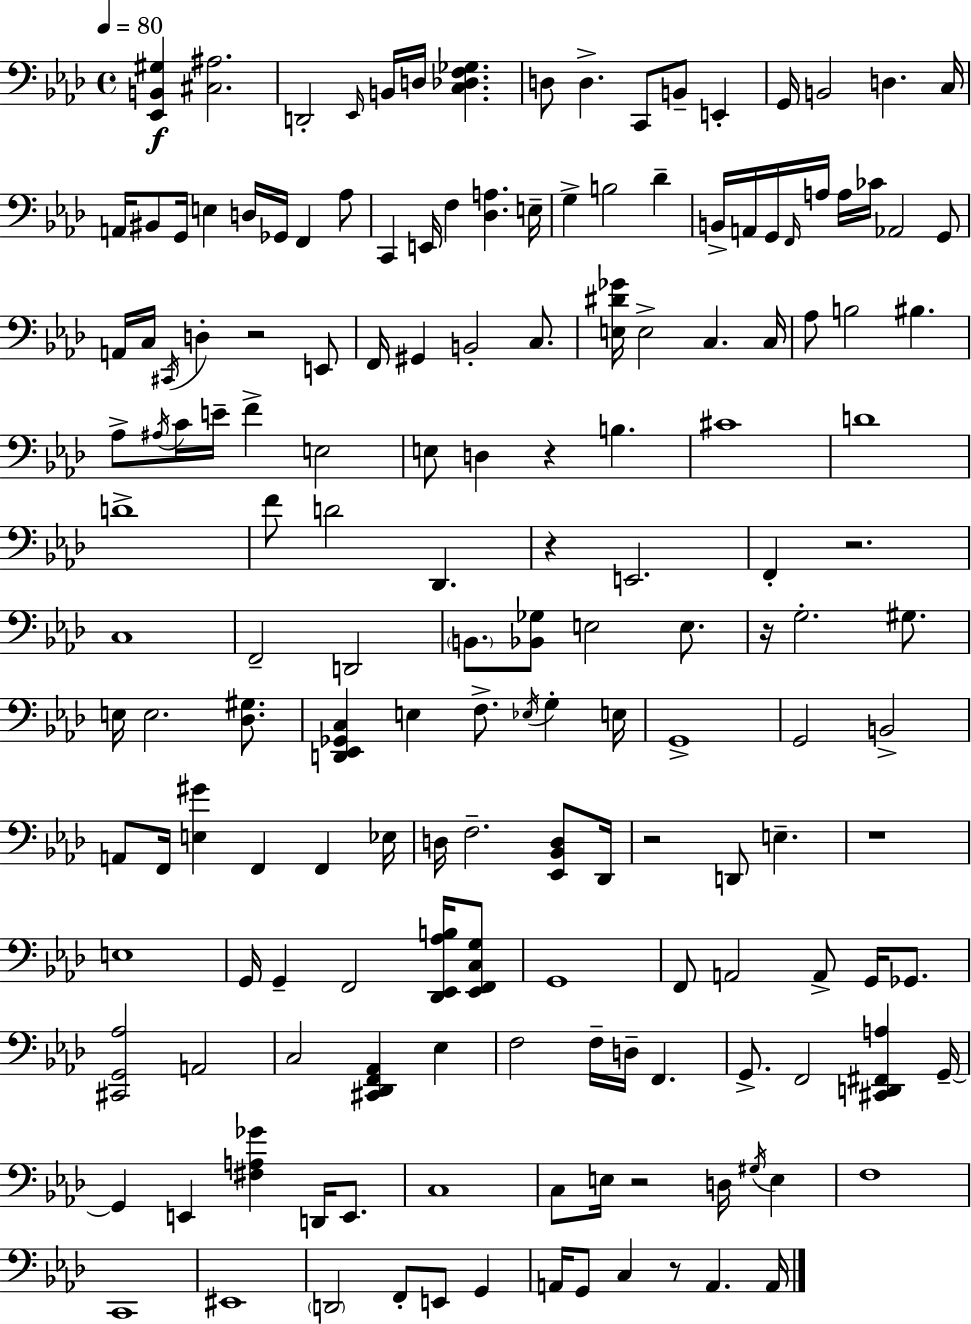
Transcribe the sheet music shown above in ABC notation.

X:1
T:
M:C
L:1/8
Q:1/4=80
K:Fm clef=bass
!f![E,,=B,,^G,]2 [^C,^A,]6 | .=D,,4 {E,,/2} =B,,/2 =D,/2 [C,_D,F,_G,]3 | =D, !accent!=D,3 C,, !tenuto!=B,, .=E,,2 | G,,/2 =B,,4 =D,3 C,/2 |
=A,,/2 ^B,, G,,/2 =E,2 =D,/2 _G,,/2 F,,2 _A, | C,,2 =E,,/2 F,2 [D,=A,]3 !tenuto!=E,/2 | !accent!G,2 =B,4 !tenuto!D2 | !accent!=B,,/2 =A,,/2 G,,/2 {F,,/2} =A,/2 =A,/2 _C/2 _A,,4 G,, |
=A,,/2 C,/2 {/^C,,/2} .=D,2 z4 =E,, | F,,/2 ^G,,2 .=B,,4 C,3/2 | [=E,^D_G]/2 !accent!=E,4 C,3 C,/2 | A, =B,4 ^B,3 |
!accent!A, {/^A,/2} C/2 !tenuto!=E/2 !accent!F2 =E,4 | =E, =D,2 z2 =B,3 | ^C8 | =D8 |
!accent!=D8 | F =D4 _D,,3 | z2 =E,,6 | .F,,2 z6 |
C,8 | !tenuto!F,,4 =D,,4 | =B,,3/2 [_B,,_G,] =E,4 =E,3/2 | z/2 .G,6 ^G,3/2 |
=E,/2 =E,6 [D,^G,]3/2 | [=D,,E,,_G,,C,]2 =E,2 !accent!F,3/2 {/_E,/2} .=G,2 =E,/2 | !accent!G,,8 | G,,4 !accent!=B,,4 |
=A,, F,,/2 [=E,^G]2 F,,2 F,,2 _E,/2 | =D,/2 !tenuto!F,6 [E,,B,,=D,] _D,,/2 | z4 =D,, !tenuto!=E,3 | z8 |
=E,8 | G,,/2 !tenuto!G,,2 F,,4 [D,,E,,A,=B,]/2 [E,,F,,C,G,] | G,,8 | F,, =A,,4 !accent!=A,, G,,/2 _G,,3/2 |
[^C,,G,,A,]4 =A,,4 | C,4 [^C,,D,,F,,A,,]2 E,2 | F,4 !tenuto!F,/2 !tenuto!=D,/2 F,,3 | !accent!G,,3/2 F,,4 [^C,,=D,,^F,,=A,]2 !tenuto!G,,/2- |
G,,2 =E,,2 [^F,=A,_G]2 =D,,/2 =E,,3/2 | C,8 | C, =E,/2 z4 =D,/2 {/^G,/2} =E,2 | F,8 |
C,,8 | ^E,,8 | =D,,4 .F,, =E,, G,,2 | =A,,/2 G,, C,2 z =A,,3 =A,,/2 |]